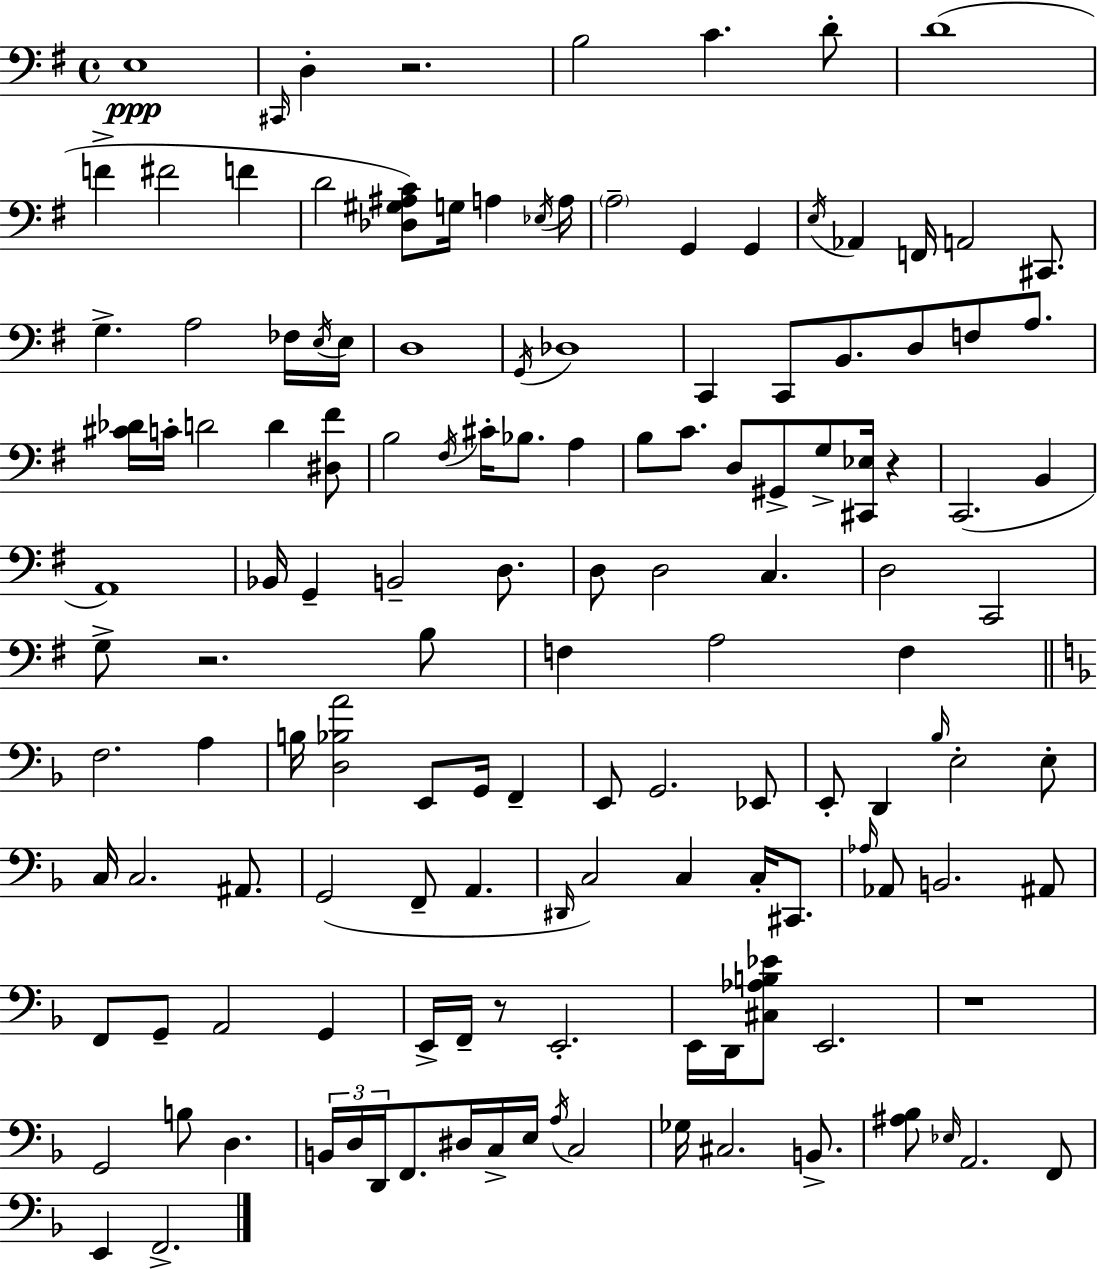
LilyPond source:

{
  \clef bass
  \time 4/4
  \defaultTimeSignature
  \key e \minor
  e1\ppp | \grace { cis,16 } d4-. r2. | b2 c'4. d'8-. | d'1( | \break f'4-> fis'2 f'4 | d'2 <des gis ais c'>8) g16 a4 \acciaccatura { ees16 } a16 | \parenthesize a2-- g,4 g,4 | \acciaccatura { e16 } aes,4 f,16 a,2 cis,8. | \break g4.-> a2 fes16 \acciaccatura { e16 } e16 | d1 | \acciaccatura { g,16 } des1 | c,4 c,8 b,8. d8 f8 a8. | \break <cis' des'>16 c'16-. d'2 d'4 <dis fis'>8 | b2 \acciaccatura { fis16 } cis'16-. bes8. a4 | b8 c'8. d8 gis,8-> g8-> <cis, ees>16 r4 | c,2.( b,4 | \break a,1) | bes,16 g,4-- b,2-- d8. | d8 d2 c4. | d2 c,2 | \break g8-> r2. b8 | f4 a2 f4 | \bar "||" \break \key f \major f2. a4 | b16 <d bes a'>2 e,8 g,16 f,4-- | e,8 g,2. ees,8 | e,8-. d,4 \grace { bes16 } e2-. e8-. | \break c16 c2. ais,8. | g,2( f,8-- a,4. | \grace { dis,16 }) c2 c4 c16-. cis,8. | \grace { aes16 } aes,8 b,2. ais,8 | \break f,8 g,8-- a,2 g,4 | e,16-> f,16-- r8 e,2.-. | e,16 d,16 <cis aes b ees'>8 e,2. | r1 | \break g,2 b8 d4. | \tuplet 3/2 { b,16 d16 d,16 } f,8. dis16 c16-> e16 \acciaccatura { a16 } c2 | ges16 cis2. b,8.-> | <ais bes>8 \grace { ees16 } a,2. f,8 | \break e,4 f,2.-> | \bar "|."
}